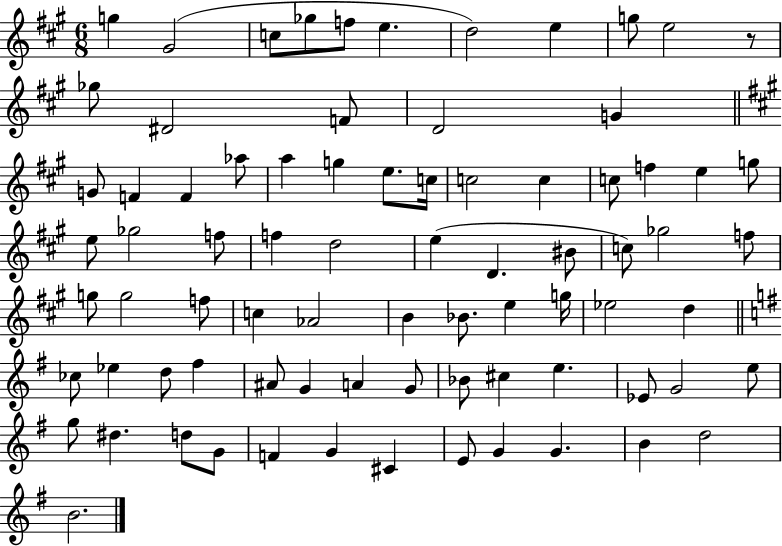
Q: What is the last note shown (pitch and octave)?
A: B4